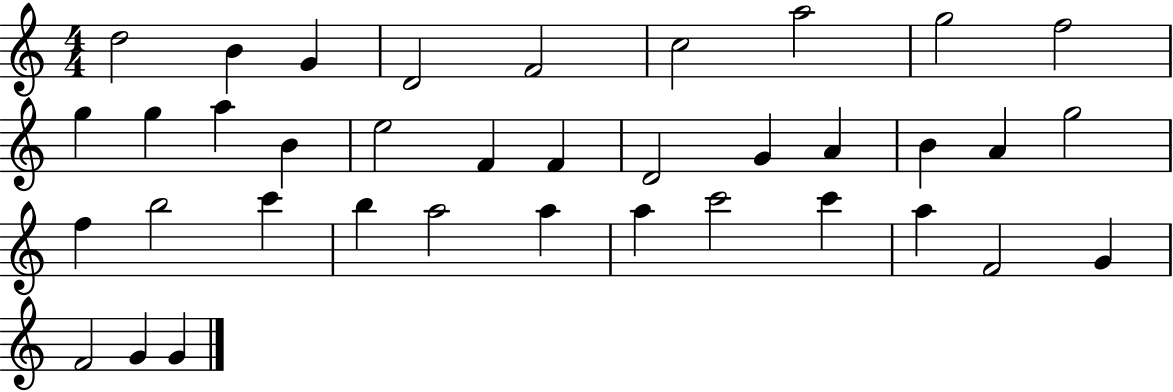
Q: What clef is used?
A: treble